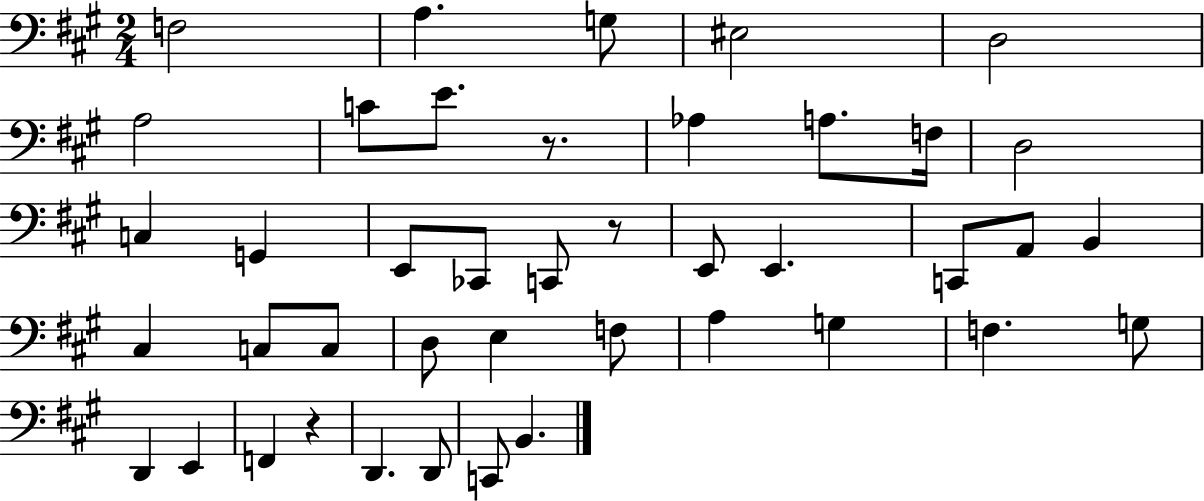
{
  \clef bass
  \numericTimeSignature
  \time 2/4
  \key a \major
  f2 | a4. g8 | eis2 | d2 | \break a2 | c'8 e'8. r8. | aes4 a8. f16 | d2 | \break c4 g,4 | e,8 ces,8 c,8 r8 | e,8 e,4. | c,8 a,8 b,4 | \break cis4 c8 c8 | d8 e4 f8 | a4 g4 | f4. g8 | \break d,4 e,4 | f,4 r4 | d,4. d,8 | c,8 b,4. | \break \bar "|."
}